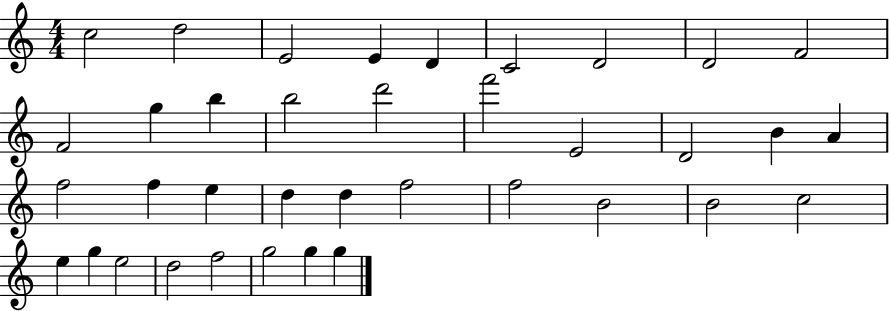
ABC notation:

X:1
T:
M:4/4
L:1/8
K:C
c4 d4 | E4 E2 D2 | C4 D4 | D4 F4 |
F4 g2 b2 | b4 d'4 | f'4 E4 | D4 B2 A2 |
f4 f2 e2 | d2 d2 f4 | f4 B4 | B4 c4 |
e2 g2 e4 | d4 f4 | g4 g2 g2 |]